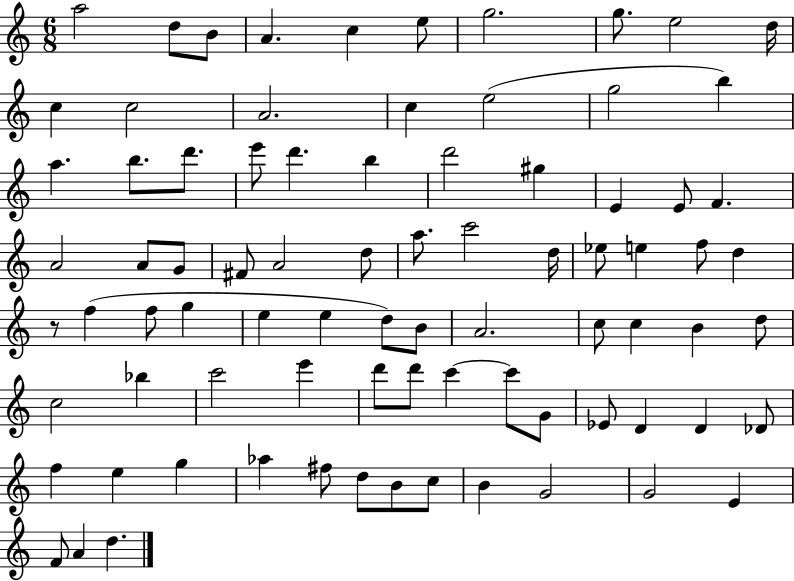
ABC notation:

X:1
T:
M:6/8
L:1/8
K:C
a4 d B | A3 c2 e | g6 | g3/2 e4 d/2 |
c2 c4 | A6 | c2 (e4 | g4 b2) |
a3 b3/2 d'3/2 | e' d'3 b2 | d'4 ^g2 | E2 E F3 |
A4 A G | ^F A4 d | a3/2 c'4 d/2 | _e =e2 f d2 |
z (f2 f g2 | e2 e2 d) B | A6 | c c2 B2 d |
c4 _b2 | c'4 e'2 | d' d' c'2- c' G | _E D2 D2 _D |
f2 e2 g2 | _a2 ^f d B c | B2 G4 | G4 E2 |
F A2 d3 |]